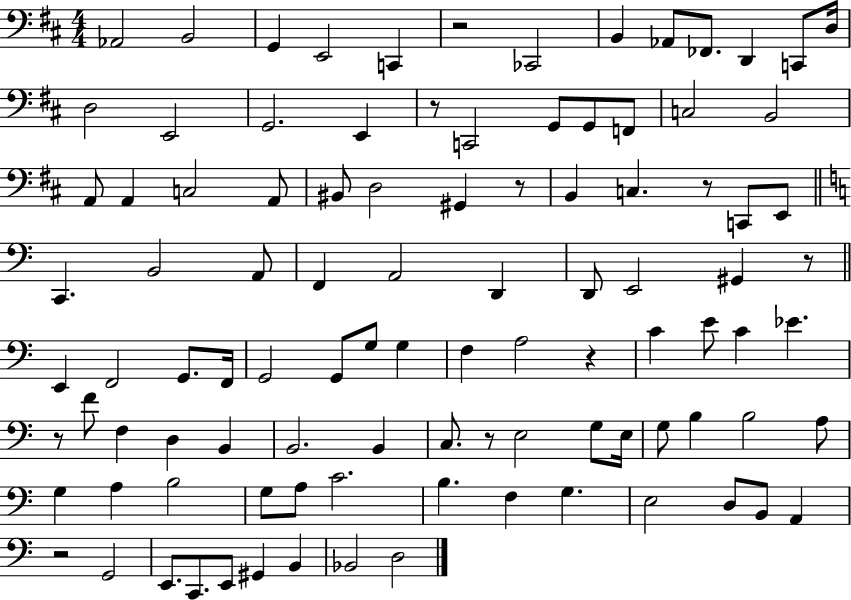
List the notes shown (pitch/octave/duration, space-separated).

Ab2/h B2/h G2/q E2/h C2/q R/h Cb2/h B2/q Ab2/e Fb2/e. D2/q C2/e D3/s D3/h E2/h G2/h. E2/q R/e C2/h G2/e G2/e F2/e C3/h B2/h A2/e A2/q C3/h A2/e B#2/e D3/h G#2/q R/e B2/q C3/q. R/e C2/e E2/e C2/q. B2/h A2/e F2/q A2/h D2/q D2/e E2/h G#2/q R/e E2/q F2/h G2/e. F2/s G2/h G2/e G3/e G3/q F3/q A3/h R/q C4/q E4/e C4/q Eb4/q. R/e F4/e F3/q D3/q B2/q B2/h. B2/q C3/e. R/e E3/h G3/e E3/s G3/e B3/q B3/h A3/e G3/q A3/q B3/h G3/e A3/e C4/h. B3/q. F3/q G3/q. E3/h D3/e B2/e A2/q R/h G2/h E2/e. C2/e. E2/e G#2/q B2/q Bb2/h D3/h